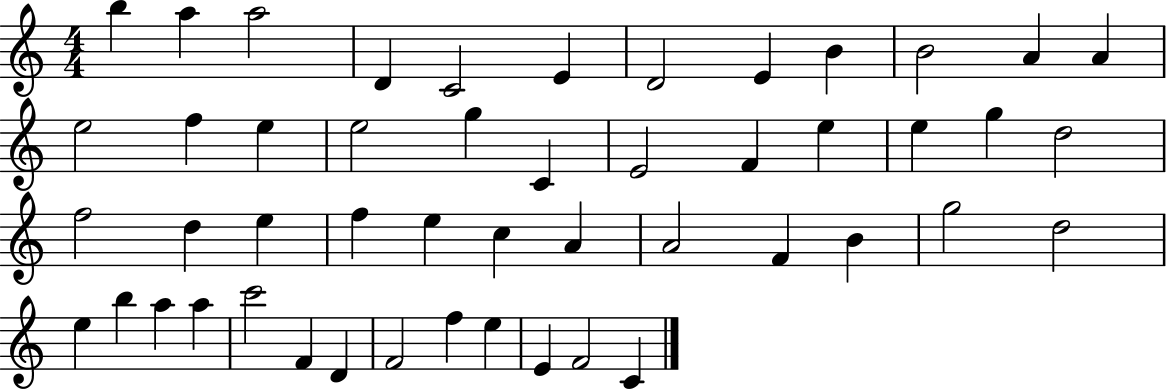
X:1
T:
M:4/4
L:1/8
K:C
b2 a2 a4 | D2 C4 E2 | D4 E2 B2 | B4 A2 A2 |
e4 f2 e2 | e4 g2 C2 | E4 F2 e2 | e2 g2 d4 |
f4 d2 e2 | f2 e2 c2 A2 | A4 F2 B2 | g4 d4 |
e2 b2 a2 a2 | c'4 F2 D2 | F4 f2 e2 | E2 F4 C2 |]